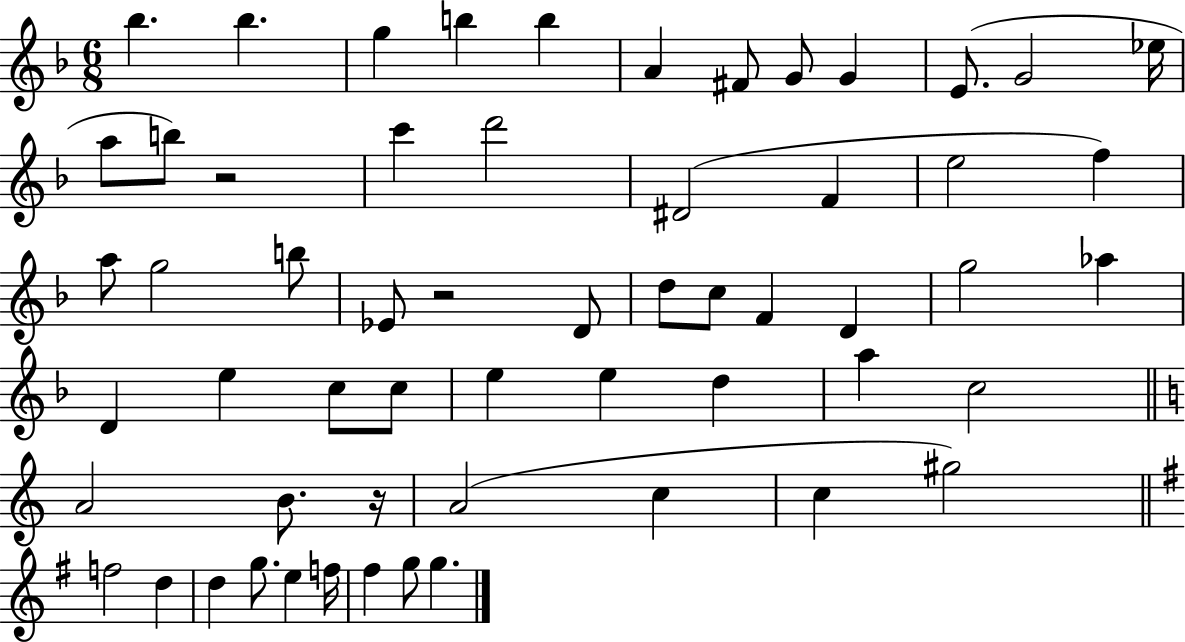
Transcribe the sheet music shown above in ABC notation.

X:1
T:
M:6/8
L:1/8
K:F
b3 b3 | g2 =b2 =b2 | A2 ^F G G2 | (E3/2 G4 _e/2 |
a =b) z4 | c'2 d'4 | (^D4 F2 | e4 f2) |
a g4 =b | _E z4 D | d c F2 D2 | g4 _a2 |
D2 e2 c c | e2 e2 d2 | a2 c4 ||
K:C
A4 B3/2 z/2 | (A4 c2 | c2 ^g4) ||
K:Em
=f4 d2 | d2 g3/2 e2 =f/2 | f2 g g3 |]